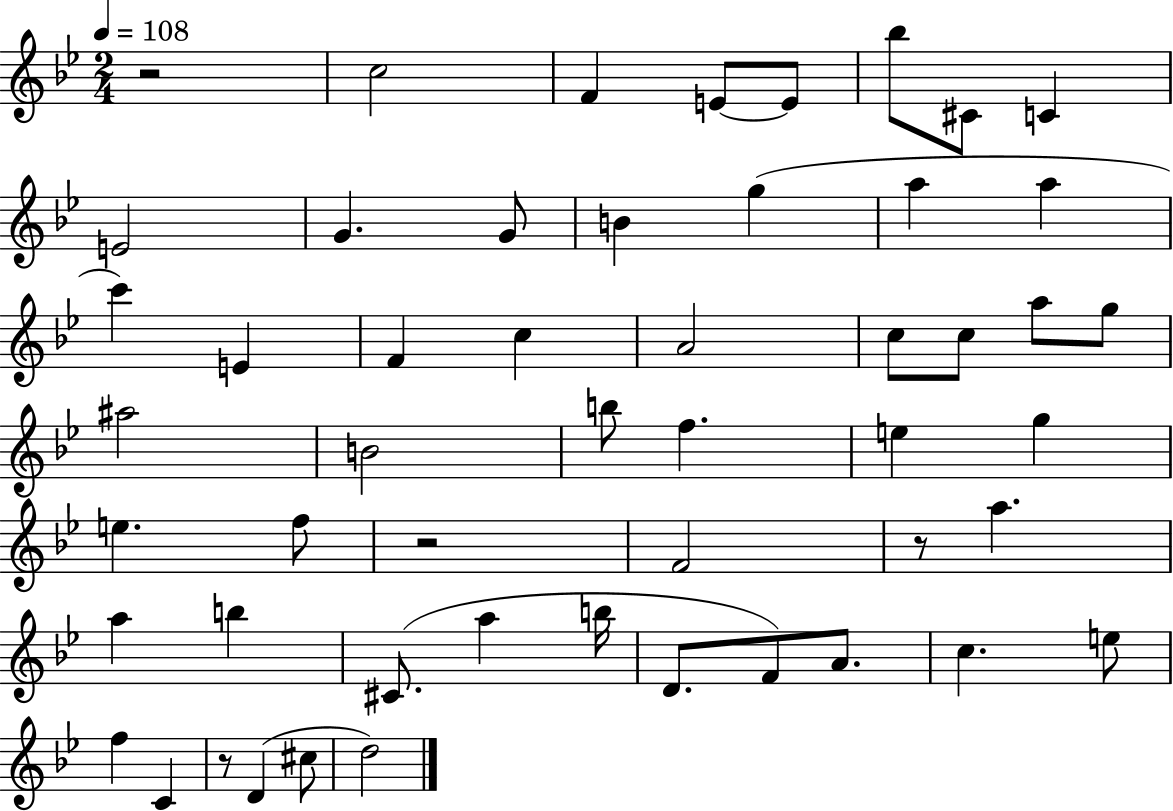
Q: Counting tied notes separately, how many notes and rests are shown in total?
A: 52